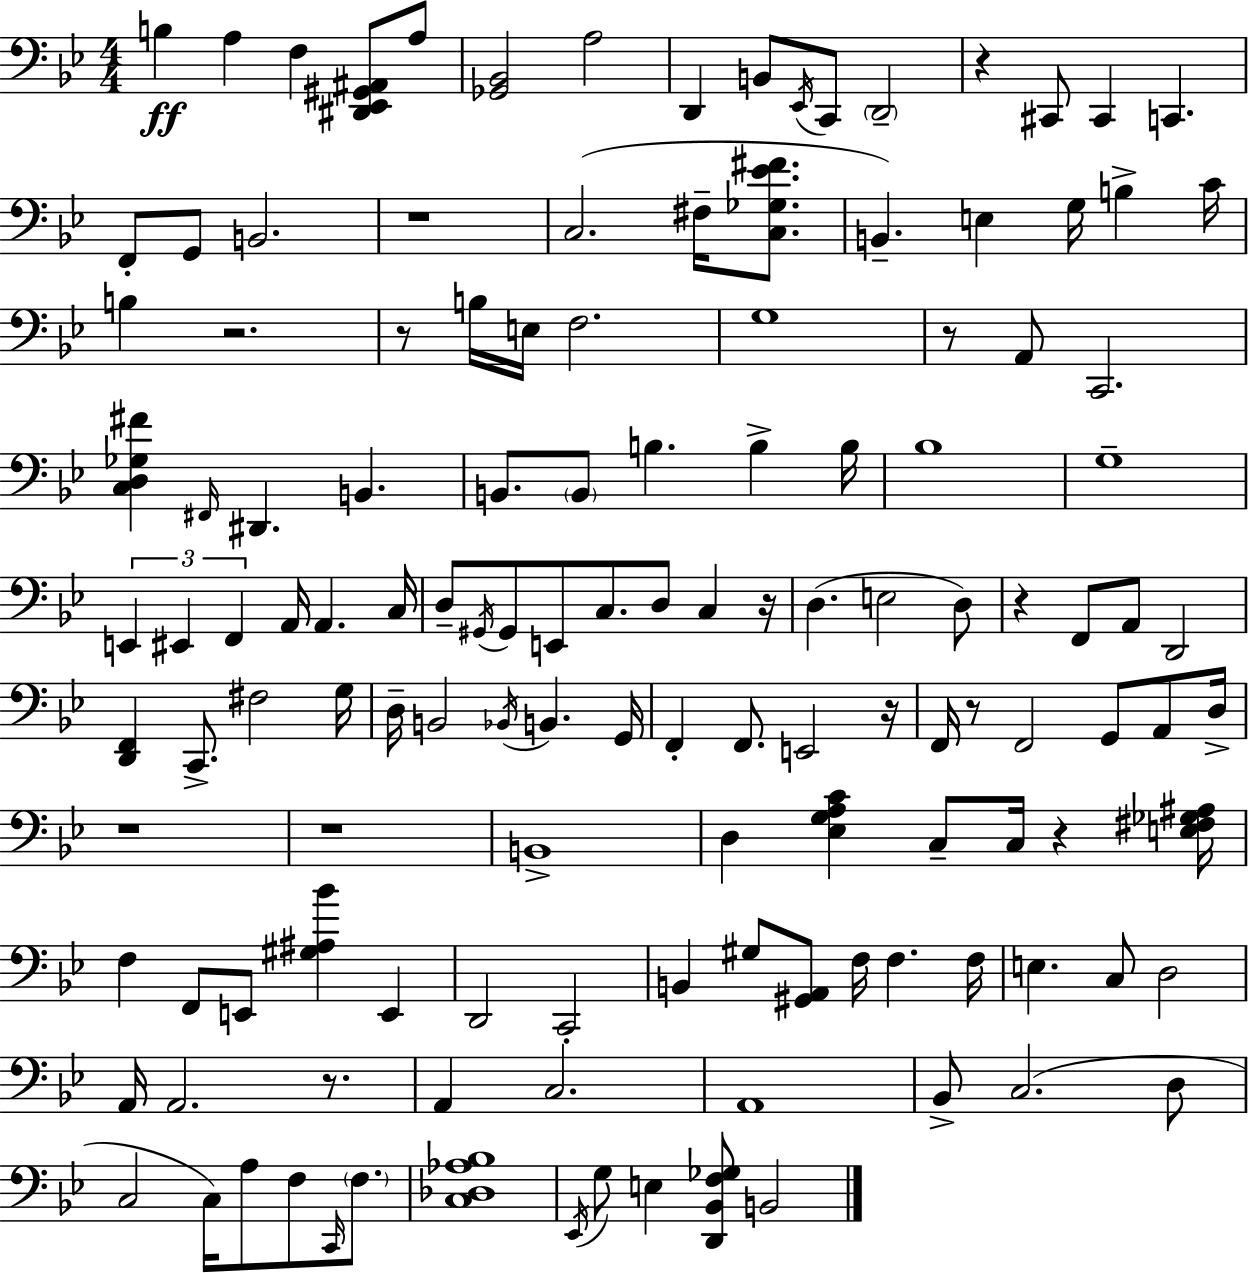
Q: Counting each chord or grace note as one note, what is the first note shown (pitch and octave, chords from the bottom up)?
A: B3